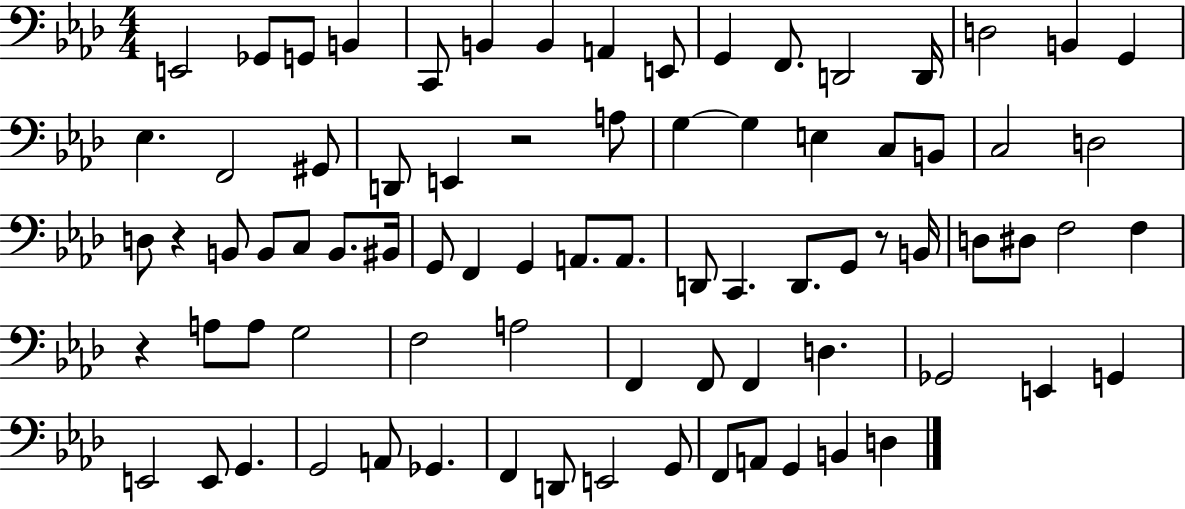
E2/h Gb2/e G2/e B2/q C2/e B2/q B2/q A2/q E2/e G2/q F2/e. D2/h D2/s D3/h B2/q G2/q Eb3/q. F2/h G#2/e D2/e E2/q R/h A3/e G3/q G3/q E3/q C3/e B2/e C3/h D3/h D3/e R/q B2/e B2/e C3/e B2/e. B#2/s G2/e F2/q G2/q A2/e. A2/e. D2/e C2/q. D2/e. G2/e R/e B2/s D3/e D#3/e F3/h F3/q R/q A3/e A3/e G3/h F3/h A3/h F2/q F2/e F2/q D3/q. Gb2/h E2/q G2/q E2/h E2/e G2/q. G2/h A2/e Gb2/q. F2/q D2/e E2/h G2/e F2/e A2/e G2/q B2/q D3/q